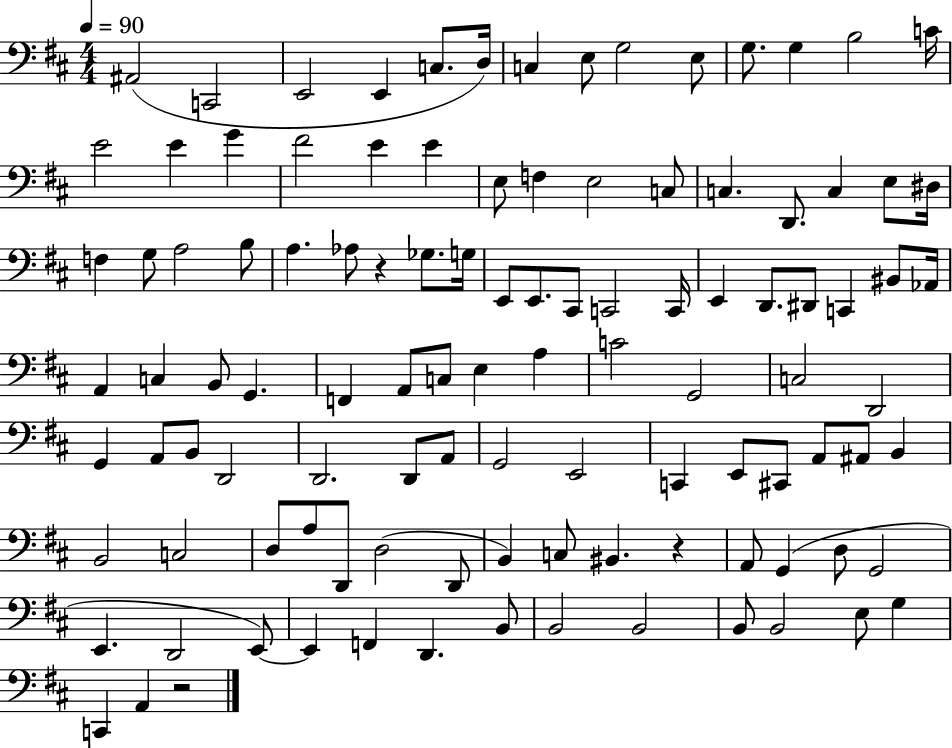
{
  \clef bass
  \numericTimeSignature
  \time 4/4
  \key d \major
  \tempo 4 = 90
  ais,2( c,2 | e,2 e,4 c8. d16) | c4 e8 g2 e8 | g8. g4 b2 c'16 | \break e'2 e'4 g'4 | fis'2 e'4 e'4 | e8 f4 e2 c8 | c4. d,8. c4 e8 dis16 | \break f4 g8 a2 b8 | a4. aes8 r4 ges8. g16 | e,8 e,8. cis,8 c,2 c,16 | e,4 d,8. dis,8 c,4 bis,8 aes,16 | \break a,4 c4 b,8 g,4. | f,4 a,8 c8 e4 a4 | c'2 g,2 | c2 d,2 | \break g,4 a,8 b,8 d,2 | d,2. d,8 a,8 | g,2 e,2 | c,4 e,8 cis,8 a,8 ais,8 b,4 | \break b,2 c2 | d8 a8 d,8 d2( d,8 | b,4) c8 bis,4. r4 | a,8 g,4( d8 g,2 | \break e,4. d,2 e,8~) | e,4 f,4 d,4. b,8 | b,2 b,2 | b,8 b,2 e8 g4 | \break c,4 a,4 r2 | \bar "|."
}